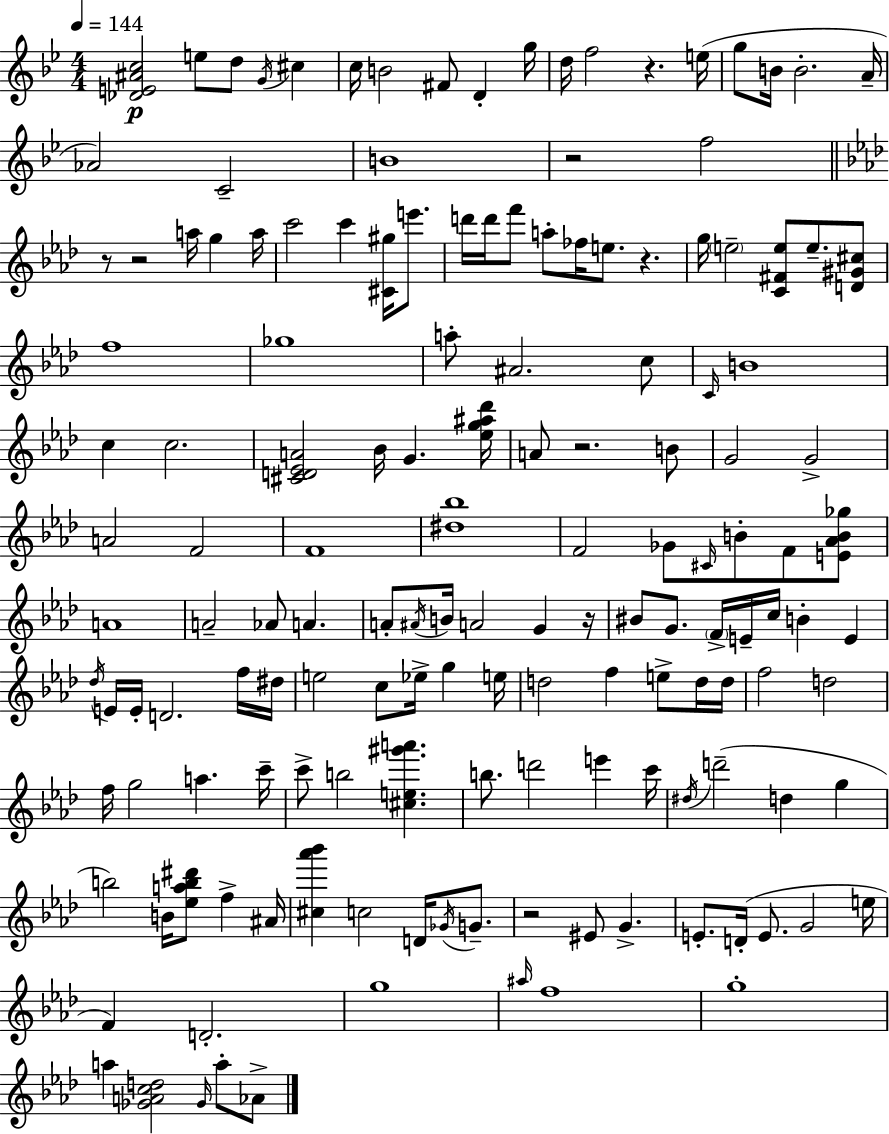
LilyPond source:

{
  \clef treble
  \numericTimeSignature
  \time 4/4
  \key g \minor
  \tempo 4 = 144
  <des' e' ais' c''>2\p e''8 d''8 \acciaccatura { g'16 } cis''4 | c''16 b'2 fis'8 d'4-. g''16 | d''16 f''2 r4. e''16( | g''8 b'16 b'2.-. a'16-- | \break aes'2) c'2-- | b'1 | r2 f''2 | \bar "||" \break \key aes \major r8 r2 a''16 g''4 a''16 | c'''2 c'''4 <cis' gis''>16 e'''8. | d'''16 d'''16 f'''8 a''8-. fes''16 e''8. r4. | g''16 \parenthesize e''2-- <c' fis' e''>8 e''8.-- <d' gis' cis''>8 | \break f''1 | ges''1 | a''8-. ais'2. c''8 | \grace { c'16 } b'1 | \break c''4 c''2. | <cis' d' ees' a'>2 bes'16 g'4. <ees'' g'' ais'' des'''>16 | a'8 r2. b'8 | g'2 g'2-> | \break a'2 f'2 | f'1 | <dis'' bes''>1 | f'2 ges'8 \grace { cis'16 } b'8-. f'8 <e' aes' b' ges''>8 | \break a'1 | a'2-- aes'8 a'4. | a'8-. \acciaccatura { ais'16 } b'16 a'2 g'4 r16 | bis'8 g'8. \parenthesize f'16-> e'16-- c''16 b'4-. e'4 | \break \acciaccatura { des''16 } e'16 e'16-. d'2. f''16 dis''16 | e''2 c''8 ees''16-> g''4 e''16 | d''2 f''4 e''8-> d''16 d''16 | f''2 d''2 | \break f''16 g''2 a''4. c'''16-- | c'''8-> b''2 <cis'' e'' gis''' a'''>4. | b''8. d'''2 e'''4 c'''16 | \acciaccatura { dis''16 } d'''2--( d''4 g''4 | \break b''2) b'16 <ees'' a'' b'' dis'''>8 f''4-> ais'16 | <cis'' aes''' bes'''>4 c''2 d'16 \acciaccatura { ges'16 } g'8.-- | r2 eis'8 g'4.-> | e'8.-. d'16-.( e'8. g'2 e''16 | \break f'4) d'2.-. | g''1 | \grace { ais''16 } f''1 | g''1-. | \break a''4 <ges' a' c'' d''>2 \grace { ges'16 } a''8-. aes'8-> | \bar "|."
}